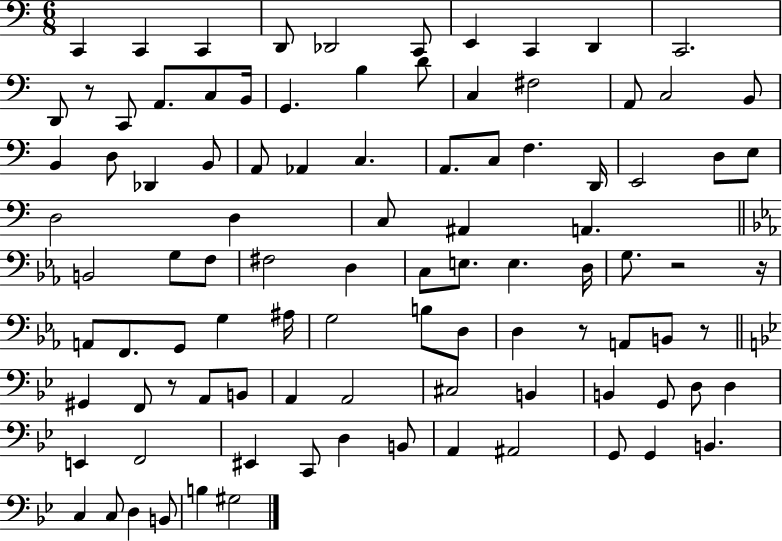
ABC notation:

X:1
T:
M:6/8
L:1/8
K:C clef=bass
C,,2 C,,2 C,,2 | D,, _D,,4 C,, | E,,2 C,,2 D,,2 | C,,6 |
D,, z C,, A,,3/2 C, B,,/2 | G,,3 B,2 D | C,2 ^F,4 | A,, C,4 B,, |
B,,2 D, _D,,2 B,, | A,, _A,,2 C,3 | A,,3/2 C, F,3 D,,/2 | E,,4 D, E, |
D,4 D,2 | C, ^A,,2 =A,,3 ||
K:Cm clef=bass
=B,,4 G, F, | ^F,4 D,2 | C, =E,3/2 =E,3 D,/2 | G,3/2 z4 z/2 |
=A,, F,,3/2 G,, G,2 ^A,/2 | G,4 =B, D, | D,2 z =A,, =B,, z ||
K:Bb clef=bass
^G,,2 F,, z A,, =B,, | A,,2 A,,4 | ^C,4 =B,,2 | =B,,2 G,, D, D,2 |
=E,,2 F,,4 | ^E,,2 C,, D,2 =B,, | A,,2 ^A,,4 | G,, G,,2 =B,,3 |
C,2 C, D,2 =B,, | =B,2 ^G,4 |]